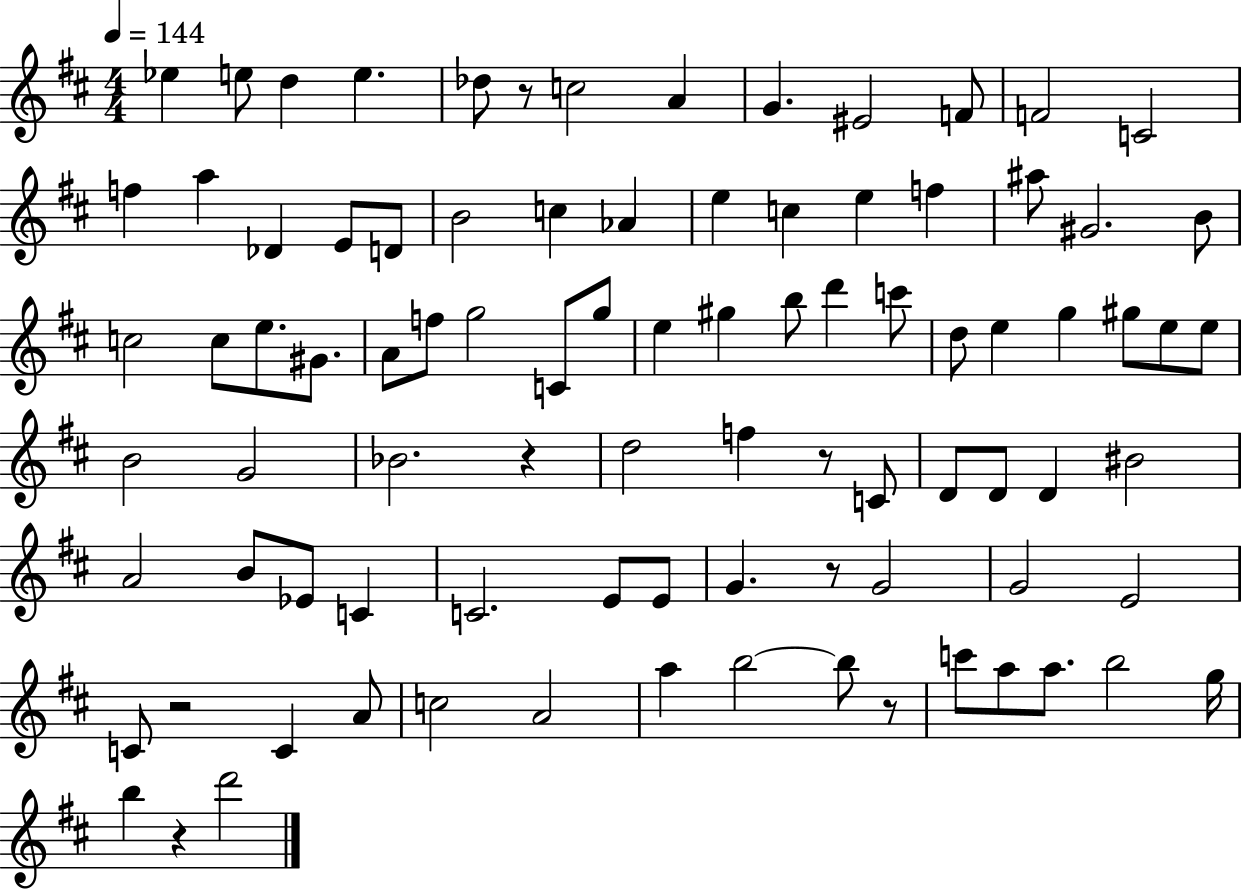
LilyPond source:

{
  \clef treble
  \numericTimeSignature
  \time 4/4
  \key d \major
  \tempo 4 = 144
  ees''4 e''8 d''4 e''4. | des''8 r8 c''2 a'4 | g'4. eis'2 f'8 | f'2 c'2 | \break f''4 a''4 des'4 e'8 d'8 | b'2 c''4 aes'4 | e''4 c''4 e''4 f''4 | ais''8 gis'2. b'8 | \break c''2 c''8 e''8. gis'8. | a'8 f''8 g''2 c'8 g''8 | e''4 gis''4 b''8 d'''4 c'''8 | d''8 e''4 g''4 gis''8 e''8 e''8 | \break b'2 g'2 | bes'2. r4 | d''2 f''4 r8 c'8 | d'8 d'8 d'4 bis'2 | \break a'2 b'8 ees'8 c'4 | c'2. e'8 e'8 | g'4. r8 g'2 | g'2 e'2 | \break c'8 r2 c'4 a'8 | c''2 a'2 | a''4 b''2~ b''8 r8 | c'''8 a''8 a''8. b''2 g''16 | \break b''4 r4 d'''2 | \bar "|."
}